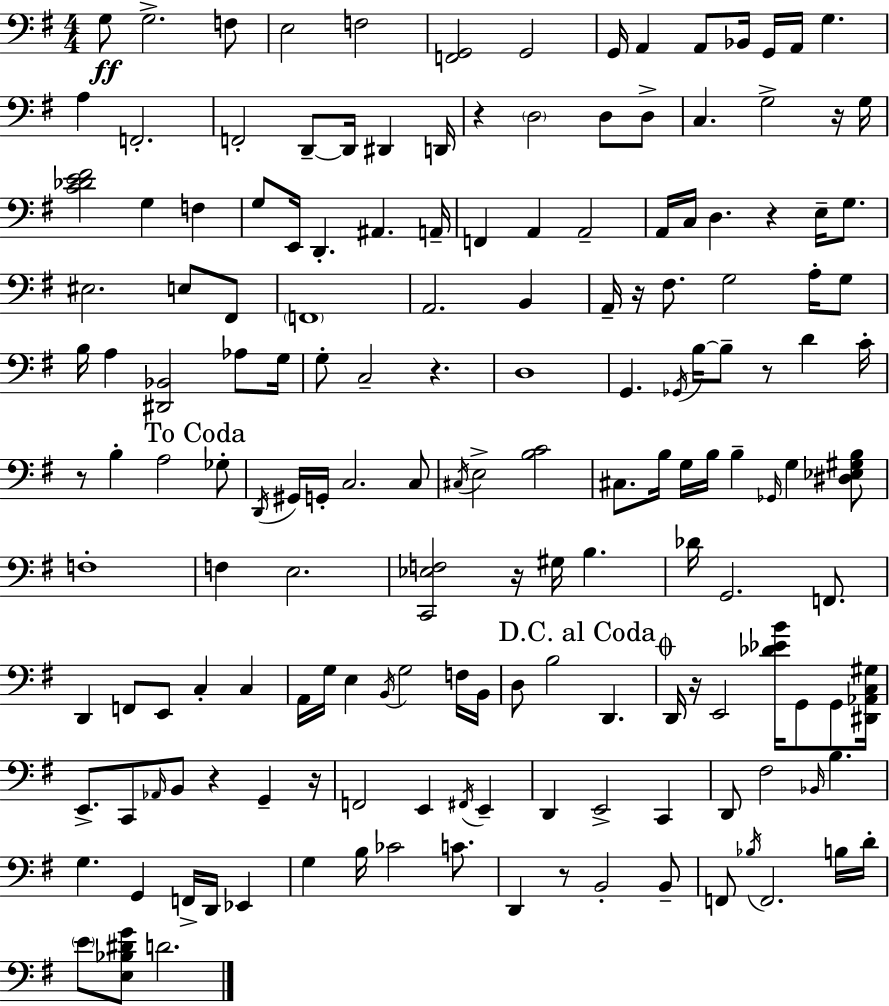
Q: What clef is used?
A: bass